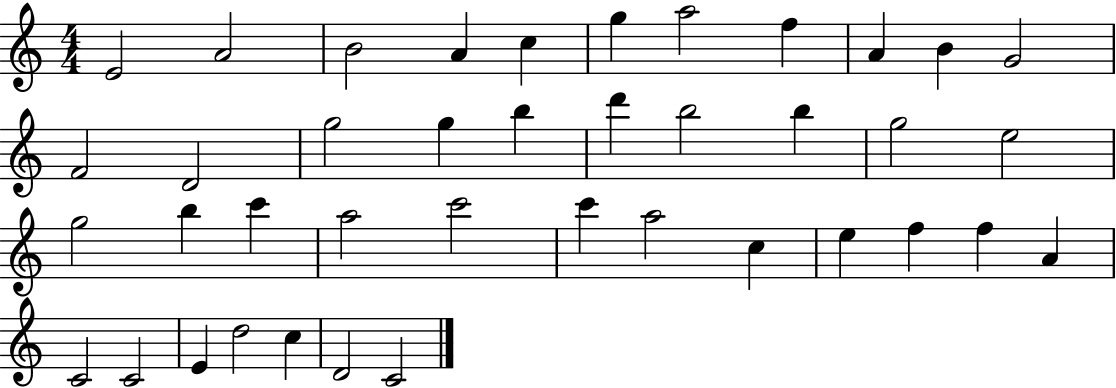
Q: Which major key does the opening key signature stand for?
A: C major